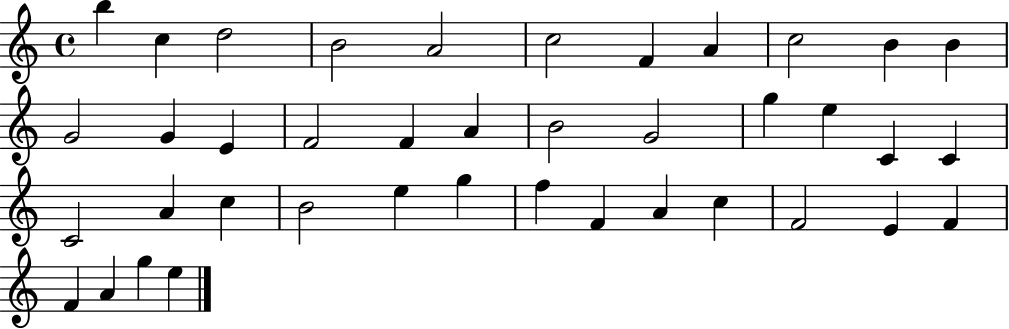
{
  \clef treble
  \time 4/4
  \defaultTimeSignature
  \key c \major
  b''4 c''4 d''2 | b'2 a'2 | c''2 f'4 a'4 | c''2 b'4 b'4 | \break g'2 g'4 e'4 | f'2 f'4 a'4 | b'2 g'2 | g''4 e''4 c'4 c'4 | \break c'2 a'4 c''4 | b'2 e''4 g''4 | f''4 f'4 a'4 c''4 | f'2 e'4 f'4 | \break f'4 a'4 g''4 e''4 | \bar "|."
}